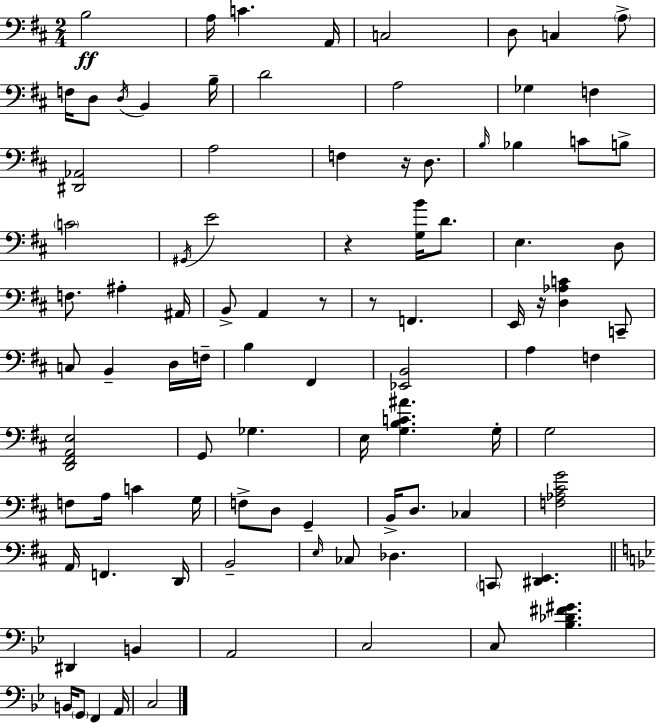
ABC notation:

X:1
T:
M:2/4
L:1/8
K:D clef=bass
!ff!B,4 | A,/2 =C3 A,,/2 | =C,4 | D, =C,2 !accent!A, |
=F,/2 D, {/D,/2} B,,2 !tenuto!B,/2 | D4 | A,4 | _G,2 =F,2 |
[^D,,_A,,]4 | A,4 | =F,2 z/2 D,3/2 | {B,/2} _B,2 =C !accent!=B, |
=C4 | {/^G,,/2} E4 | z2 [G,B]/2 D3/2 | E,3 D, |
=F,3/2 .^A,2 ^A,,/2 | !accent!B,, A,,2 z | z =F,,3 | E,,/2 z/2 [D,_A,=C]2 !tenuto!=C,, |
=C, !tenuto!B,,2 D,/2 !tenuto!=F,/2 | B,2 F,,2 | [_E,,B,,]4 | A,2 =F,2 |
[D,,F,,A,,E,]4 | G,, _G,3 | E,/2 [G,B,=C^A]3 .G,/2 | G,4 |
=F, A,/2 =C2 G,/2 | !accent!=F, D, !tenuto!G,,2 | !accent!B,,/2 D,3/2 _C,2 | [=F,_A,CG]4 |
A,,/2 =F,,3 D,,/2 | !tenuto!B,,4 | {E,/2} _C, _D,3 | =C,, [^D,,E,,]3 ||
K:Gm clef=bass
^D,,2 =B,,2 | A,,4 | C,4 | C, [B,_D^F^G]3 |
=B,,/2 G,, F,,2 A,,/2 | C,4 |]